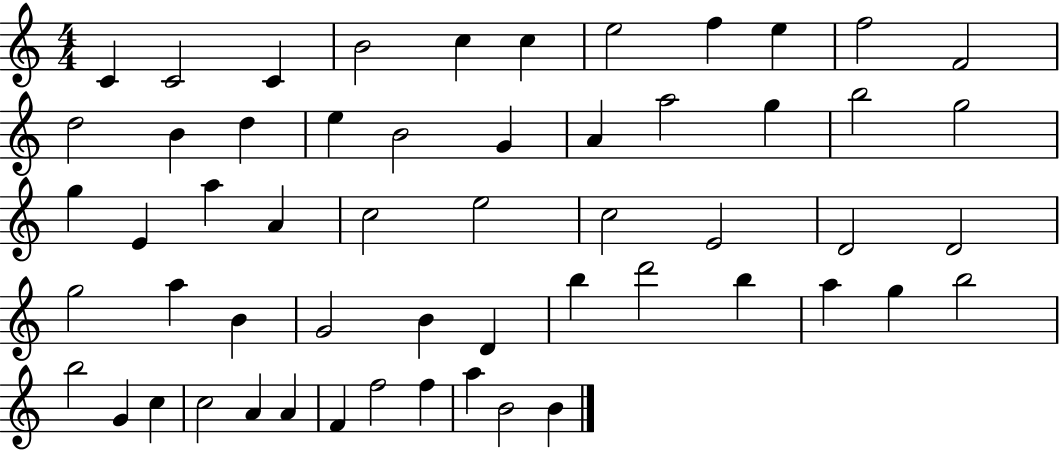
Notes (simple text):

C4/q C4/h C4/q B4/h C5/q C5/q E5/h F5/q E5/q F5/h F4/h D5/h B4/q D5/q E5/q B4/h G4/q A4/q A5/h G5/q B5/h G5/h G5/q E4/q A5/q A4/q C5/h E5/h C5/h E4/h D4/h D4/h G5/h A5/q B4/q G4/h B4/q D4/q B5/q D6/h B5/q A5/q G5/q B5/h B5/h G4/q C5/q C5/h A4/q A4/q F4/q F5/h F5/q A5/q B4/h B4/q